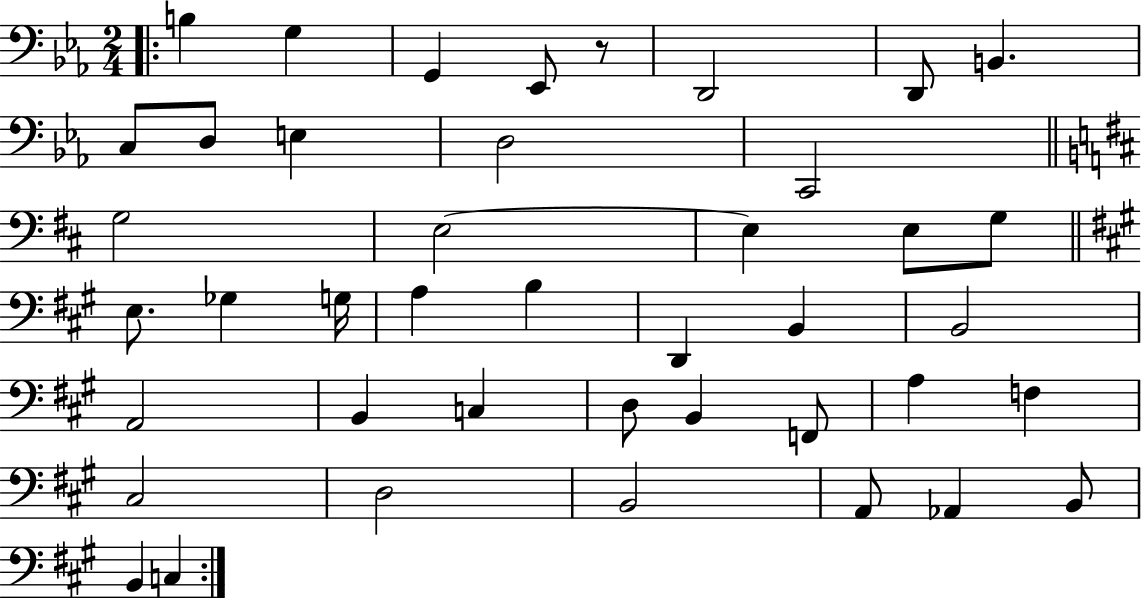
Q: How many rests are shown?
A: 1